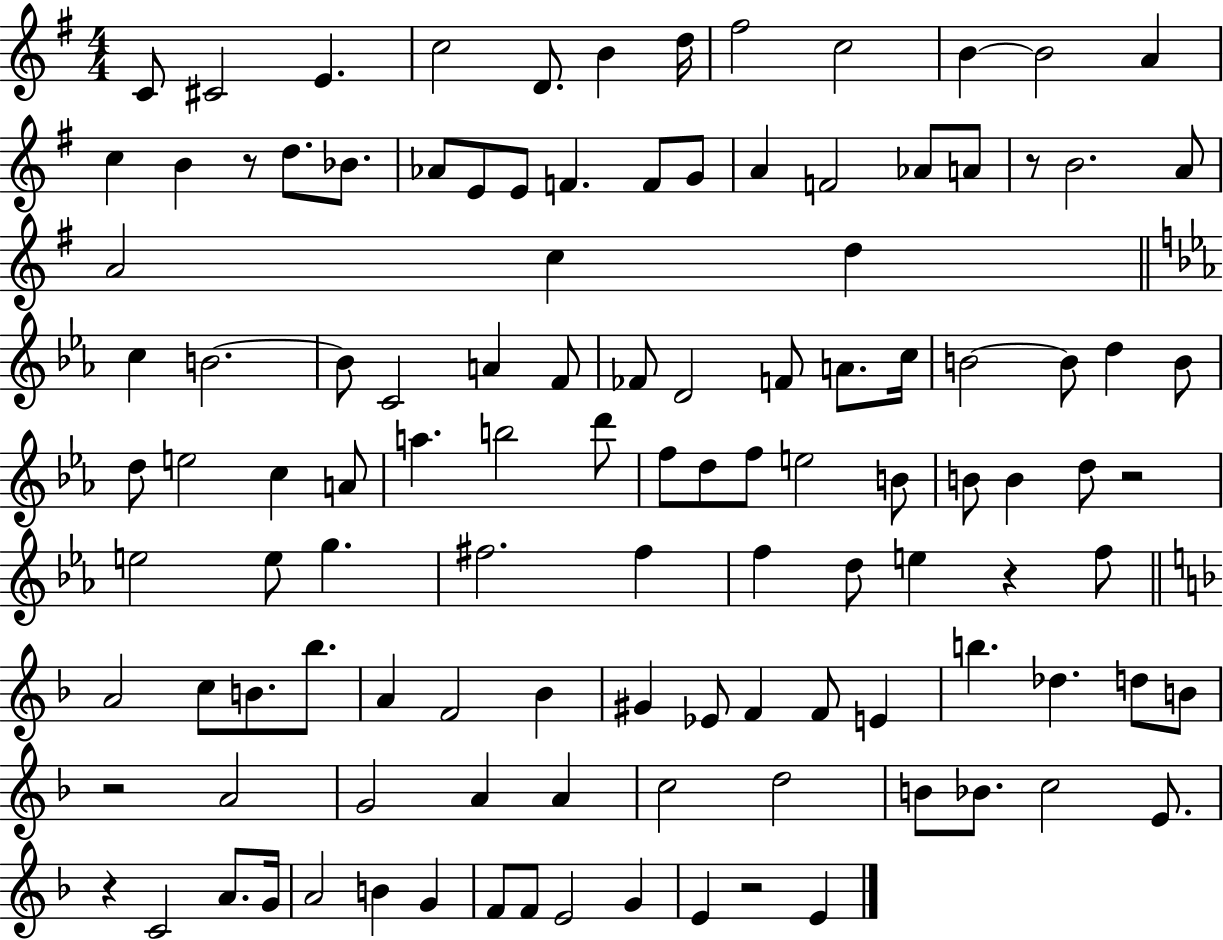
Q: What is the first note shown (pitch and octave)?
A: C4